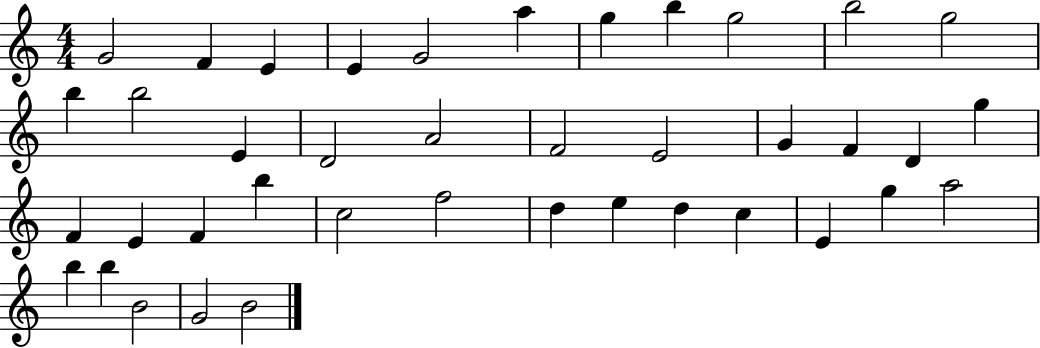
X:1
T:
M:4/4
L:1/8
K:C
G4 F2 E2 | E2 G4 a2 | g2 b2 g4 | b4 g4 |
b2 b4 E2 | D4 A4 | F4 E4 | G2 F2 D2 g2 |
F2 E2 F2 b2 | c4 f4 | d2 e2 d2 c2 | E2 g2 a4 |
b2 b2 B4 | G4 B4 |]